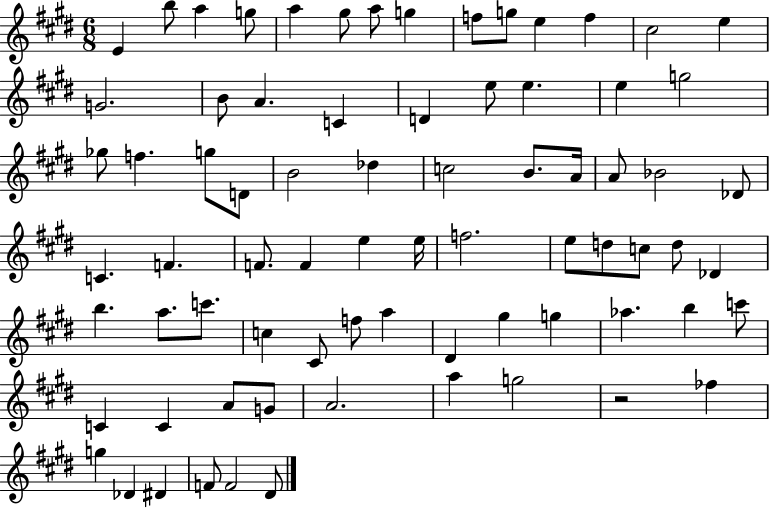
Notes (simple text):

E4/q B5/e A5/q G5/e A5/q G#5/e A5/e G5/q F5/e G5/e E5/q F5/q C#5/h E5/q G4/h. B4/e A4/q. C4/q D4/q E5/e E5/q. E5/q G5/h Gb5/e F5/q. G5/e D4/e B4/h Db5/q C5/h B4/e. A4/s A4/e Bb4/h Db4/e C4/q. F4/q. F4/e. F4/q E5/q E5/s F5/h. E5/e D5/e C5/e D5/e Db4/q B5/q. A5/e. C6/e. C5/q C#4/e F5/e A5/q D#4/q G#5/q G5/q Ab5/q. B5/q C6/e C4/q C4/q A4/e G4/e A4/h. A5/q G5/h R/h Fb5/q G5/q Db4/q D#4/q F4/e F4/h D#4/e